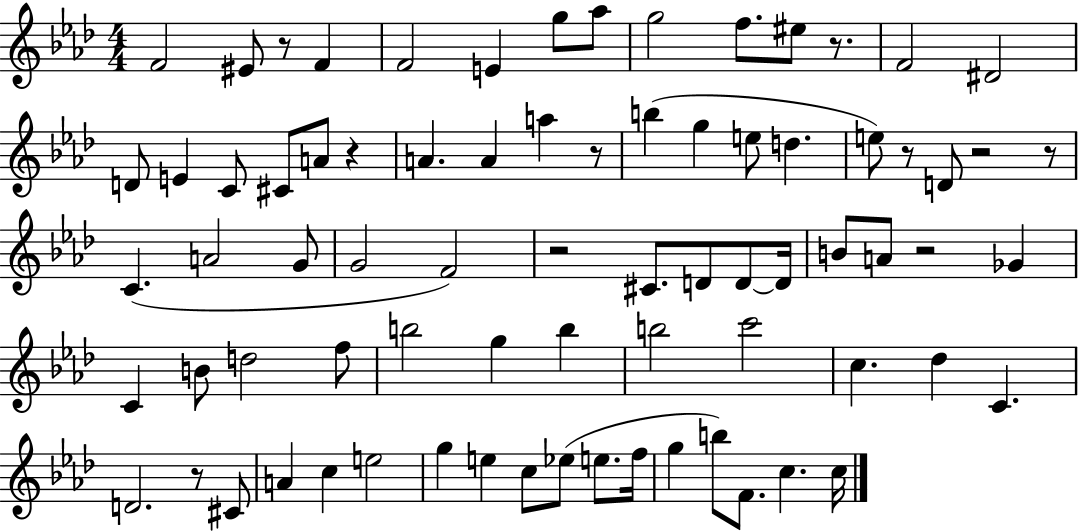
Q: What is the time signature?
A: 4/4